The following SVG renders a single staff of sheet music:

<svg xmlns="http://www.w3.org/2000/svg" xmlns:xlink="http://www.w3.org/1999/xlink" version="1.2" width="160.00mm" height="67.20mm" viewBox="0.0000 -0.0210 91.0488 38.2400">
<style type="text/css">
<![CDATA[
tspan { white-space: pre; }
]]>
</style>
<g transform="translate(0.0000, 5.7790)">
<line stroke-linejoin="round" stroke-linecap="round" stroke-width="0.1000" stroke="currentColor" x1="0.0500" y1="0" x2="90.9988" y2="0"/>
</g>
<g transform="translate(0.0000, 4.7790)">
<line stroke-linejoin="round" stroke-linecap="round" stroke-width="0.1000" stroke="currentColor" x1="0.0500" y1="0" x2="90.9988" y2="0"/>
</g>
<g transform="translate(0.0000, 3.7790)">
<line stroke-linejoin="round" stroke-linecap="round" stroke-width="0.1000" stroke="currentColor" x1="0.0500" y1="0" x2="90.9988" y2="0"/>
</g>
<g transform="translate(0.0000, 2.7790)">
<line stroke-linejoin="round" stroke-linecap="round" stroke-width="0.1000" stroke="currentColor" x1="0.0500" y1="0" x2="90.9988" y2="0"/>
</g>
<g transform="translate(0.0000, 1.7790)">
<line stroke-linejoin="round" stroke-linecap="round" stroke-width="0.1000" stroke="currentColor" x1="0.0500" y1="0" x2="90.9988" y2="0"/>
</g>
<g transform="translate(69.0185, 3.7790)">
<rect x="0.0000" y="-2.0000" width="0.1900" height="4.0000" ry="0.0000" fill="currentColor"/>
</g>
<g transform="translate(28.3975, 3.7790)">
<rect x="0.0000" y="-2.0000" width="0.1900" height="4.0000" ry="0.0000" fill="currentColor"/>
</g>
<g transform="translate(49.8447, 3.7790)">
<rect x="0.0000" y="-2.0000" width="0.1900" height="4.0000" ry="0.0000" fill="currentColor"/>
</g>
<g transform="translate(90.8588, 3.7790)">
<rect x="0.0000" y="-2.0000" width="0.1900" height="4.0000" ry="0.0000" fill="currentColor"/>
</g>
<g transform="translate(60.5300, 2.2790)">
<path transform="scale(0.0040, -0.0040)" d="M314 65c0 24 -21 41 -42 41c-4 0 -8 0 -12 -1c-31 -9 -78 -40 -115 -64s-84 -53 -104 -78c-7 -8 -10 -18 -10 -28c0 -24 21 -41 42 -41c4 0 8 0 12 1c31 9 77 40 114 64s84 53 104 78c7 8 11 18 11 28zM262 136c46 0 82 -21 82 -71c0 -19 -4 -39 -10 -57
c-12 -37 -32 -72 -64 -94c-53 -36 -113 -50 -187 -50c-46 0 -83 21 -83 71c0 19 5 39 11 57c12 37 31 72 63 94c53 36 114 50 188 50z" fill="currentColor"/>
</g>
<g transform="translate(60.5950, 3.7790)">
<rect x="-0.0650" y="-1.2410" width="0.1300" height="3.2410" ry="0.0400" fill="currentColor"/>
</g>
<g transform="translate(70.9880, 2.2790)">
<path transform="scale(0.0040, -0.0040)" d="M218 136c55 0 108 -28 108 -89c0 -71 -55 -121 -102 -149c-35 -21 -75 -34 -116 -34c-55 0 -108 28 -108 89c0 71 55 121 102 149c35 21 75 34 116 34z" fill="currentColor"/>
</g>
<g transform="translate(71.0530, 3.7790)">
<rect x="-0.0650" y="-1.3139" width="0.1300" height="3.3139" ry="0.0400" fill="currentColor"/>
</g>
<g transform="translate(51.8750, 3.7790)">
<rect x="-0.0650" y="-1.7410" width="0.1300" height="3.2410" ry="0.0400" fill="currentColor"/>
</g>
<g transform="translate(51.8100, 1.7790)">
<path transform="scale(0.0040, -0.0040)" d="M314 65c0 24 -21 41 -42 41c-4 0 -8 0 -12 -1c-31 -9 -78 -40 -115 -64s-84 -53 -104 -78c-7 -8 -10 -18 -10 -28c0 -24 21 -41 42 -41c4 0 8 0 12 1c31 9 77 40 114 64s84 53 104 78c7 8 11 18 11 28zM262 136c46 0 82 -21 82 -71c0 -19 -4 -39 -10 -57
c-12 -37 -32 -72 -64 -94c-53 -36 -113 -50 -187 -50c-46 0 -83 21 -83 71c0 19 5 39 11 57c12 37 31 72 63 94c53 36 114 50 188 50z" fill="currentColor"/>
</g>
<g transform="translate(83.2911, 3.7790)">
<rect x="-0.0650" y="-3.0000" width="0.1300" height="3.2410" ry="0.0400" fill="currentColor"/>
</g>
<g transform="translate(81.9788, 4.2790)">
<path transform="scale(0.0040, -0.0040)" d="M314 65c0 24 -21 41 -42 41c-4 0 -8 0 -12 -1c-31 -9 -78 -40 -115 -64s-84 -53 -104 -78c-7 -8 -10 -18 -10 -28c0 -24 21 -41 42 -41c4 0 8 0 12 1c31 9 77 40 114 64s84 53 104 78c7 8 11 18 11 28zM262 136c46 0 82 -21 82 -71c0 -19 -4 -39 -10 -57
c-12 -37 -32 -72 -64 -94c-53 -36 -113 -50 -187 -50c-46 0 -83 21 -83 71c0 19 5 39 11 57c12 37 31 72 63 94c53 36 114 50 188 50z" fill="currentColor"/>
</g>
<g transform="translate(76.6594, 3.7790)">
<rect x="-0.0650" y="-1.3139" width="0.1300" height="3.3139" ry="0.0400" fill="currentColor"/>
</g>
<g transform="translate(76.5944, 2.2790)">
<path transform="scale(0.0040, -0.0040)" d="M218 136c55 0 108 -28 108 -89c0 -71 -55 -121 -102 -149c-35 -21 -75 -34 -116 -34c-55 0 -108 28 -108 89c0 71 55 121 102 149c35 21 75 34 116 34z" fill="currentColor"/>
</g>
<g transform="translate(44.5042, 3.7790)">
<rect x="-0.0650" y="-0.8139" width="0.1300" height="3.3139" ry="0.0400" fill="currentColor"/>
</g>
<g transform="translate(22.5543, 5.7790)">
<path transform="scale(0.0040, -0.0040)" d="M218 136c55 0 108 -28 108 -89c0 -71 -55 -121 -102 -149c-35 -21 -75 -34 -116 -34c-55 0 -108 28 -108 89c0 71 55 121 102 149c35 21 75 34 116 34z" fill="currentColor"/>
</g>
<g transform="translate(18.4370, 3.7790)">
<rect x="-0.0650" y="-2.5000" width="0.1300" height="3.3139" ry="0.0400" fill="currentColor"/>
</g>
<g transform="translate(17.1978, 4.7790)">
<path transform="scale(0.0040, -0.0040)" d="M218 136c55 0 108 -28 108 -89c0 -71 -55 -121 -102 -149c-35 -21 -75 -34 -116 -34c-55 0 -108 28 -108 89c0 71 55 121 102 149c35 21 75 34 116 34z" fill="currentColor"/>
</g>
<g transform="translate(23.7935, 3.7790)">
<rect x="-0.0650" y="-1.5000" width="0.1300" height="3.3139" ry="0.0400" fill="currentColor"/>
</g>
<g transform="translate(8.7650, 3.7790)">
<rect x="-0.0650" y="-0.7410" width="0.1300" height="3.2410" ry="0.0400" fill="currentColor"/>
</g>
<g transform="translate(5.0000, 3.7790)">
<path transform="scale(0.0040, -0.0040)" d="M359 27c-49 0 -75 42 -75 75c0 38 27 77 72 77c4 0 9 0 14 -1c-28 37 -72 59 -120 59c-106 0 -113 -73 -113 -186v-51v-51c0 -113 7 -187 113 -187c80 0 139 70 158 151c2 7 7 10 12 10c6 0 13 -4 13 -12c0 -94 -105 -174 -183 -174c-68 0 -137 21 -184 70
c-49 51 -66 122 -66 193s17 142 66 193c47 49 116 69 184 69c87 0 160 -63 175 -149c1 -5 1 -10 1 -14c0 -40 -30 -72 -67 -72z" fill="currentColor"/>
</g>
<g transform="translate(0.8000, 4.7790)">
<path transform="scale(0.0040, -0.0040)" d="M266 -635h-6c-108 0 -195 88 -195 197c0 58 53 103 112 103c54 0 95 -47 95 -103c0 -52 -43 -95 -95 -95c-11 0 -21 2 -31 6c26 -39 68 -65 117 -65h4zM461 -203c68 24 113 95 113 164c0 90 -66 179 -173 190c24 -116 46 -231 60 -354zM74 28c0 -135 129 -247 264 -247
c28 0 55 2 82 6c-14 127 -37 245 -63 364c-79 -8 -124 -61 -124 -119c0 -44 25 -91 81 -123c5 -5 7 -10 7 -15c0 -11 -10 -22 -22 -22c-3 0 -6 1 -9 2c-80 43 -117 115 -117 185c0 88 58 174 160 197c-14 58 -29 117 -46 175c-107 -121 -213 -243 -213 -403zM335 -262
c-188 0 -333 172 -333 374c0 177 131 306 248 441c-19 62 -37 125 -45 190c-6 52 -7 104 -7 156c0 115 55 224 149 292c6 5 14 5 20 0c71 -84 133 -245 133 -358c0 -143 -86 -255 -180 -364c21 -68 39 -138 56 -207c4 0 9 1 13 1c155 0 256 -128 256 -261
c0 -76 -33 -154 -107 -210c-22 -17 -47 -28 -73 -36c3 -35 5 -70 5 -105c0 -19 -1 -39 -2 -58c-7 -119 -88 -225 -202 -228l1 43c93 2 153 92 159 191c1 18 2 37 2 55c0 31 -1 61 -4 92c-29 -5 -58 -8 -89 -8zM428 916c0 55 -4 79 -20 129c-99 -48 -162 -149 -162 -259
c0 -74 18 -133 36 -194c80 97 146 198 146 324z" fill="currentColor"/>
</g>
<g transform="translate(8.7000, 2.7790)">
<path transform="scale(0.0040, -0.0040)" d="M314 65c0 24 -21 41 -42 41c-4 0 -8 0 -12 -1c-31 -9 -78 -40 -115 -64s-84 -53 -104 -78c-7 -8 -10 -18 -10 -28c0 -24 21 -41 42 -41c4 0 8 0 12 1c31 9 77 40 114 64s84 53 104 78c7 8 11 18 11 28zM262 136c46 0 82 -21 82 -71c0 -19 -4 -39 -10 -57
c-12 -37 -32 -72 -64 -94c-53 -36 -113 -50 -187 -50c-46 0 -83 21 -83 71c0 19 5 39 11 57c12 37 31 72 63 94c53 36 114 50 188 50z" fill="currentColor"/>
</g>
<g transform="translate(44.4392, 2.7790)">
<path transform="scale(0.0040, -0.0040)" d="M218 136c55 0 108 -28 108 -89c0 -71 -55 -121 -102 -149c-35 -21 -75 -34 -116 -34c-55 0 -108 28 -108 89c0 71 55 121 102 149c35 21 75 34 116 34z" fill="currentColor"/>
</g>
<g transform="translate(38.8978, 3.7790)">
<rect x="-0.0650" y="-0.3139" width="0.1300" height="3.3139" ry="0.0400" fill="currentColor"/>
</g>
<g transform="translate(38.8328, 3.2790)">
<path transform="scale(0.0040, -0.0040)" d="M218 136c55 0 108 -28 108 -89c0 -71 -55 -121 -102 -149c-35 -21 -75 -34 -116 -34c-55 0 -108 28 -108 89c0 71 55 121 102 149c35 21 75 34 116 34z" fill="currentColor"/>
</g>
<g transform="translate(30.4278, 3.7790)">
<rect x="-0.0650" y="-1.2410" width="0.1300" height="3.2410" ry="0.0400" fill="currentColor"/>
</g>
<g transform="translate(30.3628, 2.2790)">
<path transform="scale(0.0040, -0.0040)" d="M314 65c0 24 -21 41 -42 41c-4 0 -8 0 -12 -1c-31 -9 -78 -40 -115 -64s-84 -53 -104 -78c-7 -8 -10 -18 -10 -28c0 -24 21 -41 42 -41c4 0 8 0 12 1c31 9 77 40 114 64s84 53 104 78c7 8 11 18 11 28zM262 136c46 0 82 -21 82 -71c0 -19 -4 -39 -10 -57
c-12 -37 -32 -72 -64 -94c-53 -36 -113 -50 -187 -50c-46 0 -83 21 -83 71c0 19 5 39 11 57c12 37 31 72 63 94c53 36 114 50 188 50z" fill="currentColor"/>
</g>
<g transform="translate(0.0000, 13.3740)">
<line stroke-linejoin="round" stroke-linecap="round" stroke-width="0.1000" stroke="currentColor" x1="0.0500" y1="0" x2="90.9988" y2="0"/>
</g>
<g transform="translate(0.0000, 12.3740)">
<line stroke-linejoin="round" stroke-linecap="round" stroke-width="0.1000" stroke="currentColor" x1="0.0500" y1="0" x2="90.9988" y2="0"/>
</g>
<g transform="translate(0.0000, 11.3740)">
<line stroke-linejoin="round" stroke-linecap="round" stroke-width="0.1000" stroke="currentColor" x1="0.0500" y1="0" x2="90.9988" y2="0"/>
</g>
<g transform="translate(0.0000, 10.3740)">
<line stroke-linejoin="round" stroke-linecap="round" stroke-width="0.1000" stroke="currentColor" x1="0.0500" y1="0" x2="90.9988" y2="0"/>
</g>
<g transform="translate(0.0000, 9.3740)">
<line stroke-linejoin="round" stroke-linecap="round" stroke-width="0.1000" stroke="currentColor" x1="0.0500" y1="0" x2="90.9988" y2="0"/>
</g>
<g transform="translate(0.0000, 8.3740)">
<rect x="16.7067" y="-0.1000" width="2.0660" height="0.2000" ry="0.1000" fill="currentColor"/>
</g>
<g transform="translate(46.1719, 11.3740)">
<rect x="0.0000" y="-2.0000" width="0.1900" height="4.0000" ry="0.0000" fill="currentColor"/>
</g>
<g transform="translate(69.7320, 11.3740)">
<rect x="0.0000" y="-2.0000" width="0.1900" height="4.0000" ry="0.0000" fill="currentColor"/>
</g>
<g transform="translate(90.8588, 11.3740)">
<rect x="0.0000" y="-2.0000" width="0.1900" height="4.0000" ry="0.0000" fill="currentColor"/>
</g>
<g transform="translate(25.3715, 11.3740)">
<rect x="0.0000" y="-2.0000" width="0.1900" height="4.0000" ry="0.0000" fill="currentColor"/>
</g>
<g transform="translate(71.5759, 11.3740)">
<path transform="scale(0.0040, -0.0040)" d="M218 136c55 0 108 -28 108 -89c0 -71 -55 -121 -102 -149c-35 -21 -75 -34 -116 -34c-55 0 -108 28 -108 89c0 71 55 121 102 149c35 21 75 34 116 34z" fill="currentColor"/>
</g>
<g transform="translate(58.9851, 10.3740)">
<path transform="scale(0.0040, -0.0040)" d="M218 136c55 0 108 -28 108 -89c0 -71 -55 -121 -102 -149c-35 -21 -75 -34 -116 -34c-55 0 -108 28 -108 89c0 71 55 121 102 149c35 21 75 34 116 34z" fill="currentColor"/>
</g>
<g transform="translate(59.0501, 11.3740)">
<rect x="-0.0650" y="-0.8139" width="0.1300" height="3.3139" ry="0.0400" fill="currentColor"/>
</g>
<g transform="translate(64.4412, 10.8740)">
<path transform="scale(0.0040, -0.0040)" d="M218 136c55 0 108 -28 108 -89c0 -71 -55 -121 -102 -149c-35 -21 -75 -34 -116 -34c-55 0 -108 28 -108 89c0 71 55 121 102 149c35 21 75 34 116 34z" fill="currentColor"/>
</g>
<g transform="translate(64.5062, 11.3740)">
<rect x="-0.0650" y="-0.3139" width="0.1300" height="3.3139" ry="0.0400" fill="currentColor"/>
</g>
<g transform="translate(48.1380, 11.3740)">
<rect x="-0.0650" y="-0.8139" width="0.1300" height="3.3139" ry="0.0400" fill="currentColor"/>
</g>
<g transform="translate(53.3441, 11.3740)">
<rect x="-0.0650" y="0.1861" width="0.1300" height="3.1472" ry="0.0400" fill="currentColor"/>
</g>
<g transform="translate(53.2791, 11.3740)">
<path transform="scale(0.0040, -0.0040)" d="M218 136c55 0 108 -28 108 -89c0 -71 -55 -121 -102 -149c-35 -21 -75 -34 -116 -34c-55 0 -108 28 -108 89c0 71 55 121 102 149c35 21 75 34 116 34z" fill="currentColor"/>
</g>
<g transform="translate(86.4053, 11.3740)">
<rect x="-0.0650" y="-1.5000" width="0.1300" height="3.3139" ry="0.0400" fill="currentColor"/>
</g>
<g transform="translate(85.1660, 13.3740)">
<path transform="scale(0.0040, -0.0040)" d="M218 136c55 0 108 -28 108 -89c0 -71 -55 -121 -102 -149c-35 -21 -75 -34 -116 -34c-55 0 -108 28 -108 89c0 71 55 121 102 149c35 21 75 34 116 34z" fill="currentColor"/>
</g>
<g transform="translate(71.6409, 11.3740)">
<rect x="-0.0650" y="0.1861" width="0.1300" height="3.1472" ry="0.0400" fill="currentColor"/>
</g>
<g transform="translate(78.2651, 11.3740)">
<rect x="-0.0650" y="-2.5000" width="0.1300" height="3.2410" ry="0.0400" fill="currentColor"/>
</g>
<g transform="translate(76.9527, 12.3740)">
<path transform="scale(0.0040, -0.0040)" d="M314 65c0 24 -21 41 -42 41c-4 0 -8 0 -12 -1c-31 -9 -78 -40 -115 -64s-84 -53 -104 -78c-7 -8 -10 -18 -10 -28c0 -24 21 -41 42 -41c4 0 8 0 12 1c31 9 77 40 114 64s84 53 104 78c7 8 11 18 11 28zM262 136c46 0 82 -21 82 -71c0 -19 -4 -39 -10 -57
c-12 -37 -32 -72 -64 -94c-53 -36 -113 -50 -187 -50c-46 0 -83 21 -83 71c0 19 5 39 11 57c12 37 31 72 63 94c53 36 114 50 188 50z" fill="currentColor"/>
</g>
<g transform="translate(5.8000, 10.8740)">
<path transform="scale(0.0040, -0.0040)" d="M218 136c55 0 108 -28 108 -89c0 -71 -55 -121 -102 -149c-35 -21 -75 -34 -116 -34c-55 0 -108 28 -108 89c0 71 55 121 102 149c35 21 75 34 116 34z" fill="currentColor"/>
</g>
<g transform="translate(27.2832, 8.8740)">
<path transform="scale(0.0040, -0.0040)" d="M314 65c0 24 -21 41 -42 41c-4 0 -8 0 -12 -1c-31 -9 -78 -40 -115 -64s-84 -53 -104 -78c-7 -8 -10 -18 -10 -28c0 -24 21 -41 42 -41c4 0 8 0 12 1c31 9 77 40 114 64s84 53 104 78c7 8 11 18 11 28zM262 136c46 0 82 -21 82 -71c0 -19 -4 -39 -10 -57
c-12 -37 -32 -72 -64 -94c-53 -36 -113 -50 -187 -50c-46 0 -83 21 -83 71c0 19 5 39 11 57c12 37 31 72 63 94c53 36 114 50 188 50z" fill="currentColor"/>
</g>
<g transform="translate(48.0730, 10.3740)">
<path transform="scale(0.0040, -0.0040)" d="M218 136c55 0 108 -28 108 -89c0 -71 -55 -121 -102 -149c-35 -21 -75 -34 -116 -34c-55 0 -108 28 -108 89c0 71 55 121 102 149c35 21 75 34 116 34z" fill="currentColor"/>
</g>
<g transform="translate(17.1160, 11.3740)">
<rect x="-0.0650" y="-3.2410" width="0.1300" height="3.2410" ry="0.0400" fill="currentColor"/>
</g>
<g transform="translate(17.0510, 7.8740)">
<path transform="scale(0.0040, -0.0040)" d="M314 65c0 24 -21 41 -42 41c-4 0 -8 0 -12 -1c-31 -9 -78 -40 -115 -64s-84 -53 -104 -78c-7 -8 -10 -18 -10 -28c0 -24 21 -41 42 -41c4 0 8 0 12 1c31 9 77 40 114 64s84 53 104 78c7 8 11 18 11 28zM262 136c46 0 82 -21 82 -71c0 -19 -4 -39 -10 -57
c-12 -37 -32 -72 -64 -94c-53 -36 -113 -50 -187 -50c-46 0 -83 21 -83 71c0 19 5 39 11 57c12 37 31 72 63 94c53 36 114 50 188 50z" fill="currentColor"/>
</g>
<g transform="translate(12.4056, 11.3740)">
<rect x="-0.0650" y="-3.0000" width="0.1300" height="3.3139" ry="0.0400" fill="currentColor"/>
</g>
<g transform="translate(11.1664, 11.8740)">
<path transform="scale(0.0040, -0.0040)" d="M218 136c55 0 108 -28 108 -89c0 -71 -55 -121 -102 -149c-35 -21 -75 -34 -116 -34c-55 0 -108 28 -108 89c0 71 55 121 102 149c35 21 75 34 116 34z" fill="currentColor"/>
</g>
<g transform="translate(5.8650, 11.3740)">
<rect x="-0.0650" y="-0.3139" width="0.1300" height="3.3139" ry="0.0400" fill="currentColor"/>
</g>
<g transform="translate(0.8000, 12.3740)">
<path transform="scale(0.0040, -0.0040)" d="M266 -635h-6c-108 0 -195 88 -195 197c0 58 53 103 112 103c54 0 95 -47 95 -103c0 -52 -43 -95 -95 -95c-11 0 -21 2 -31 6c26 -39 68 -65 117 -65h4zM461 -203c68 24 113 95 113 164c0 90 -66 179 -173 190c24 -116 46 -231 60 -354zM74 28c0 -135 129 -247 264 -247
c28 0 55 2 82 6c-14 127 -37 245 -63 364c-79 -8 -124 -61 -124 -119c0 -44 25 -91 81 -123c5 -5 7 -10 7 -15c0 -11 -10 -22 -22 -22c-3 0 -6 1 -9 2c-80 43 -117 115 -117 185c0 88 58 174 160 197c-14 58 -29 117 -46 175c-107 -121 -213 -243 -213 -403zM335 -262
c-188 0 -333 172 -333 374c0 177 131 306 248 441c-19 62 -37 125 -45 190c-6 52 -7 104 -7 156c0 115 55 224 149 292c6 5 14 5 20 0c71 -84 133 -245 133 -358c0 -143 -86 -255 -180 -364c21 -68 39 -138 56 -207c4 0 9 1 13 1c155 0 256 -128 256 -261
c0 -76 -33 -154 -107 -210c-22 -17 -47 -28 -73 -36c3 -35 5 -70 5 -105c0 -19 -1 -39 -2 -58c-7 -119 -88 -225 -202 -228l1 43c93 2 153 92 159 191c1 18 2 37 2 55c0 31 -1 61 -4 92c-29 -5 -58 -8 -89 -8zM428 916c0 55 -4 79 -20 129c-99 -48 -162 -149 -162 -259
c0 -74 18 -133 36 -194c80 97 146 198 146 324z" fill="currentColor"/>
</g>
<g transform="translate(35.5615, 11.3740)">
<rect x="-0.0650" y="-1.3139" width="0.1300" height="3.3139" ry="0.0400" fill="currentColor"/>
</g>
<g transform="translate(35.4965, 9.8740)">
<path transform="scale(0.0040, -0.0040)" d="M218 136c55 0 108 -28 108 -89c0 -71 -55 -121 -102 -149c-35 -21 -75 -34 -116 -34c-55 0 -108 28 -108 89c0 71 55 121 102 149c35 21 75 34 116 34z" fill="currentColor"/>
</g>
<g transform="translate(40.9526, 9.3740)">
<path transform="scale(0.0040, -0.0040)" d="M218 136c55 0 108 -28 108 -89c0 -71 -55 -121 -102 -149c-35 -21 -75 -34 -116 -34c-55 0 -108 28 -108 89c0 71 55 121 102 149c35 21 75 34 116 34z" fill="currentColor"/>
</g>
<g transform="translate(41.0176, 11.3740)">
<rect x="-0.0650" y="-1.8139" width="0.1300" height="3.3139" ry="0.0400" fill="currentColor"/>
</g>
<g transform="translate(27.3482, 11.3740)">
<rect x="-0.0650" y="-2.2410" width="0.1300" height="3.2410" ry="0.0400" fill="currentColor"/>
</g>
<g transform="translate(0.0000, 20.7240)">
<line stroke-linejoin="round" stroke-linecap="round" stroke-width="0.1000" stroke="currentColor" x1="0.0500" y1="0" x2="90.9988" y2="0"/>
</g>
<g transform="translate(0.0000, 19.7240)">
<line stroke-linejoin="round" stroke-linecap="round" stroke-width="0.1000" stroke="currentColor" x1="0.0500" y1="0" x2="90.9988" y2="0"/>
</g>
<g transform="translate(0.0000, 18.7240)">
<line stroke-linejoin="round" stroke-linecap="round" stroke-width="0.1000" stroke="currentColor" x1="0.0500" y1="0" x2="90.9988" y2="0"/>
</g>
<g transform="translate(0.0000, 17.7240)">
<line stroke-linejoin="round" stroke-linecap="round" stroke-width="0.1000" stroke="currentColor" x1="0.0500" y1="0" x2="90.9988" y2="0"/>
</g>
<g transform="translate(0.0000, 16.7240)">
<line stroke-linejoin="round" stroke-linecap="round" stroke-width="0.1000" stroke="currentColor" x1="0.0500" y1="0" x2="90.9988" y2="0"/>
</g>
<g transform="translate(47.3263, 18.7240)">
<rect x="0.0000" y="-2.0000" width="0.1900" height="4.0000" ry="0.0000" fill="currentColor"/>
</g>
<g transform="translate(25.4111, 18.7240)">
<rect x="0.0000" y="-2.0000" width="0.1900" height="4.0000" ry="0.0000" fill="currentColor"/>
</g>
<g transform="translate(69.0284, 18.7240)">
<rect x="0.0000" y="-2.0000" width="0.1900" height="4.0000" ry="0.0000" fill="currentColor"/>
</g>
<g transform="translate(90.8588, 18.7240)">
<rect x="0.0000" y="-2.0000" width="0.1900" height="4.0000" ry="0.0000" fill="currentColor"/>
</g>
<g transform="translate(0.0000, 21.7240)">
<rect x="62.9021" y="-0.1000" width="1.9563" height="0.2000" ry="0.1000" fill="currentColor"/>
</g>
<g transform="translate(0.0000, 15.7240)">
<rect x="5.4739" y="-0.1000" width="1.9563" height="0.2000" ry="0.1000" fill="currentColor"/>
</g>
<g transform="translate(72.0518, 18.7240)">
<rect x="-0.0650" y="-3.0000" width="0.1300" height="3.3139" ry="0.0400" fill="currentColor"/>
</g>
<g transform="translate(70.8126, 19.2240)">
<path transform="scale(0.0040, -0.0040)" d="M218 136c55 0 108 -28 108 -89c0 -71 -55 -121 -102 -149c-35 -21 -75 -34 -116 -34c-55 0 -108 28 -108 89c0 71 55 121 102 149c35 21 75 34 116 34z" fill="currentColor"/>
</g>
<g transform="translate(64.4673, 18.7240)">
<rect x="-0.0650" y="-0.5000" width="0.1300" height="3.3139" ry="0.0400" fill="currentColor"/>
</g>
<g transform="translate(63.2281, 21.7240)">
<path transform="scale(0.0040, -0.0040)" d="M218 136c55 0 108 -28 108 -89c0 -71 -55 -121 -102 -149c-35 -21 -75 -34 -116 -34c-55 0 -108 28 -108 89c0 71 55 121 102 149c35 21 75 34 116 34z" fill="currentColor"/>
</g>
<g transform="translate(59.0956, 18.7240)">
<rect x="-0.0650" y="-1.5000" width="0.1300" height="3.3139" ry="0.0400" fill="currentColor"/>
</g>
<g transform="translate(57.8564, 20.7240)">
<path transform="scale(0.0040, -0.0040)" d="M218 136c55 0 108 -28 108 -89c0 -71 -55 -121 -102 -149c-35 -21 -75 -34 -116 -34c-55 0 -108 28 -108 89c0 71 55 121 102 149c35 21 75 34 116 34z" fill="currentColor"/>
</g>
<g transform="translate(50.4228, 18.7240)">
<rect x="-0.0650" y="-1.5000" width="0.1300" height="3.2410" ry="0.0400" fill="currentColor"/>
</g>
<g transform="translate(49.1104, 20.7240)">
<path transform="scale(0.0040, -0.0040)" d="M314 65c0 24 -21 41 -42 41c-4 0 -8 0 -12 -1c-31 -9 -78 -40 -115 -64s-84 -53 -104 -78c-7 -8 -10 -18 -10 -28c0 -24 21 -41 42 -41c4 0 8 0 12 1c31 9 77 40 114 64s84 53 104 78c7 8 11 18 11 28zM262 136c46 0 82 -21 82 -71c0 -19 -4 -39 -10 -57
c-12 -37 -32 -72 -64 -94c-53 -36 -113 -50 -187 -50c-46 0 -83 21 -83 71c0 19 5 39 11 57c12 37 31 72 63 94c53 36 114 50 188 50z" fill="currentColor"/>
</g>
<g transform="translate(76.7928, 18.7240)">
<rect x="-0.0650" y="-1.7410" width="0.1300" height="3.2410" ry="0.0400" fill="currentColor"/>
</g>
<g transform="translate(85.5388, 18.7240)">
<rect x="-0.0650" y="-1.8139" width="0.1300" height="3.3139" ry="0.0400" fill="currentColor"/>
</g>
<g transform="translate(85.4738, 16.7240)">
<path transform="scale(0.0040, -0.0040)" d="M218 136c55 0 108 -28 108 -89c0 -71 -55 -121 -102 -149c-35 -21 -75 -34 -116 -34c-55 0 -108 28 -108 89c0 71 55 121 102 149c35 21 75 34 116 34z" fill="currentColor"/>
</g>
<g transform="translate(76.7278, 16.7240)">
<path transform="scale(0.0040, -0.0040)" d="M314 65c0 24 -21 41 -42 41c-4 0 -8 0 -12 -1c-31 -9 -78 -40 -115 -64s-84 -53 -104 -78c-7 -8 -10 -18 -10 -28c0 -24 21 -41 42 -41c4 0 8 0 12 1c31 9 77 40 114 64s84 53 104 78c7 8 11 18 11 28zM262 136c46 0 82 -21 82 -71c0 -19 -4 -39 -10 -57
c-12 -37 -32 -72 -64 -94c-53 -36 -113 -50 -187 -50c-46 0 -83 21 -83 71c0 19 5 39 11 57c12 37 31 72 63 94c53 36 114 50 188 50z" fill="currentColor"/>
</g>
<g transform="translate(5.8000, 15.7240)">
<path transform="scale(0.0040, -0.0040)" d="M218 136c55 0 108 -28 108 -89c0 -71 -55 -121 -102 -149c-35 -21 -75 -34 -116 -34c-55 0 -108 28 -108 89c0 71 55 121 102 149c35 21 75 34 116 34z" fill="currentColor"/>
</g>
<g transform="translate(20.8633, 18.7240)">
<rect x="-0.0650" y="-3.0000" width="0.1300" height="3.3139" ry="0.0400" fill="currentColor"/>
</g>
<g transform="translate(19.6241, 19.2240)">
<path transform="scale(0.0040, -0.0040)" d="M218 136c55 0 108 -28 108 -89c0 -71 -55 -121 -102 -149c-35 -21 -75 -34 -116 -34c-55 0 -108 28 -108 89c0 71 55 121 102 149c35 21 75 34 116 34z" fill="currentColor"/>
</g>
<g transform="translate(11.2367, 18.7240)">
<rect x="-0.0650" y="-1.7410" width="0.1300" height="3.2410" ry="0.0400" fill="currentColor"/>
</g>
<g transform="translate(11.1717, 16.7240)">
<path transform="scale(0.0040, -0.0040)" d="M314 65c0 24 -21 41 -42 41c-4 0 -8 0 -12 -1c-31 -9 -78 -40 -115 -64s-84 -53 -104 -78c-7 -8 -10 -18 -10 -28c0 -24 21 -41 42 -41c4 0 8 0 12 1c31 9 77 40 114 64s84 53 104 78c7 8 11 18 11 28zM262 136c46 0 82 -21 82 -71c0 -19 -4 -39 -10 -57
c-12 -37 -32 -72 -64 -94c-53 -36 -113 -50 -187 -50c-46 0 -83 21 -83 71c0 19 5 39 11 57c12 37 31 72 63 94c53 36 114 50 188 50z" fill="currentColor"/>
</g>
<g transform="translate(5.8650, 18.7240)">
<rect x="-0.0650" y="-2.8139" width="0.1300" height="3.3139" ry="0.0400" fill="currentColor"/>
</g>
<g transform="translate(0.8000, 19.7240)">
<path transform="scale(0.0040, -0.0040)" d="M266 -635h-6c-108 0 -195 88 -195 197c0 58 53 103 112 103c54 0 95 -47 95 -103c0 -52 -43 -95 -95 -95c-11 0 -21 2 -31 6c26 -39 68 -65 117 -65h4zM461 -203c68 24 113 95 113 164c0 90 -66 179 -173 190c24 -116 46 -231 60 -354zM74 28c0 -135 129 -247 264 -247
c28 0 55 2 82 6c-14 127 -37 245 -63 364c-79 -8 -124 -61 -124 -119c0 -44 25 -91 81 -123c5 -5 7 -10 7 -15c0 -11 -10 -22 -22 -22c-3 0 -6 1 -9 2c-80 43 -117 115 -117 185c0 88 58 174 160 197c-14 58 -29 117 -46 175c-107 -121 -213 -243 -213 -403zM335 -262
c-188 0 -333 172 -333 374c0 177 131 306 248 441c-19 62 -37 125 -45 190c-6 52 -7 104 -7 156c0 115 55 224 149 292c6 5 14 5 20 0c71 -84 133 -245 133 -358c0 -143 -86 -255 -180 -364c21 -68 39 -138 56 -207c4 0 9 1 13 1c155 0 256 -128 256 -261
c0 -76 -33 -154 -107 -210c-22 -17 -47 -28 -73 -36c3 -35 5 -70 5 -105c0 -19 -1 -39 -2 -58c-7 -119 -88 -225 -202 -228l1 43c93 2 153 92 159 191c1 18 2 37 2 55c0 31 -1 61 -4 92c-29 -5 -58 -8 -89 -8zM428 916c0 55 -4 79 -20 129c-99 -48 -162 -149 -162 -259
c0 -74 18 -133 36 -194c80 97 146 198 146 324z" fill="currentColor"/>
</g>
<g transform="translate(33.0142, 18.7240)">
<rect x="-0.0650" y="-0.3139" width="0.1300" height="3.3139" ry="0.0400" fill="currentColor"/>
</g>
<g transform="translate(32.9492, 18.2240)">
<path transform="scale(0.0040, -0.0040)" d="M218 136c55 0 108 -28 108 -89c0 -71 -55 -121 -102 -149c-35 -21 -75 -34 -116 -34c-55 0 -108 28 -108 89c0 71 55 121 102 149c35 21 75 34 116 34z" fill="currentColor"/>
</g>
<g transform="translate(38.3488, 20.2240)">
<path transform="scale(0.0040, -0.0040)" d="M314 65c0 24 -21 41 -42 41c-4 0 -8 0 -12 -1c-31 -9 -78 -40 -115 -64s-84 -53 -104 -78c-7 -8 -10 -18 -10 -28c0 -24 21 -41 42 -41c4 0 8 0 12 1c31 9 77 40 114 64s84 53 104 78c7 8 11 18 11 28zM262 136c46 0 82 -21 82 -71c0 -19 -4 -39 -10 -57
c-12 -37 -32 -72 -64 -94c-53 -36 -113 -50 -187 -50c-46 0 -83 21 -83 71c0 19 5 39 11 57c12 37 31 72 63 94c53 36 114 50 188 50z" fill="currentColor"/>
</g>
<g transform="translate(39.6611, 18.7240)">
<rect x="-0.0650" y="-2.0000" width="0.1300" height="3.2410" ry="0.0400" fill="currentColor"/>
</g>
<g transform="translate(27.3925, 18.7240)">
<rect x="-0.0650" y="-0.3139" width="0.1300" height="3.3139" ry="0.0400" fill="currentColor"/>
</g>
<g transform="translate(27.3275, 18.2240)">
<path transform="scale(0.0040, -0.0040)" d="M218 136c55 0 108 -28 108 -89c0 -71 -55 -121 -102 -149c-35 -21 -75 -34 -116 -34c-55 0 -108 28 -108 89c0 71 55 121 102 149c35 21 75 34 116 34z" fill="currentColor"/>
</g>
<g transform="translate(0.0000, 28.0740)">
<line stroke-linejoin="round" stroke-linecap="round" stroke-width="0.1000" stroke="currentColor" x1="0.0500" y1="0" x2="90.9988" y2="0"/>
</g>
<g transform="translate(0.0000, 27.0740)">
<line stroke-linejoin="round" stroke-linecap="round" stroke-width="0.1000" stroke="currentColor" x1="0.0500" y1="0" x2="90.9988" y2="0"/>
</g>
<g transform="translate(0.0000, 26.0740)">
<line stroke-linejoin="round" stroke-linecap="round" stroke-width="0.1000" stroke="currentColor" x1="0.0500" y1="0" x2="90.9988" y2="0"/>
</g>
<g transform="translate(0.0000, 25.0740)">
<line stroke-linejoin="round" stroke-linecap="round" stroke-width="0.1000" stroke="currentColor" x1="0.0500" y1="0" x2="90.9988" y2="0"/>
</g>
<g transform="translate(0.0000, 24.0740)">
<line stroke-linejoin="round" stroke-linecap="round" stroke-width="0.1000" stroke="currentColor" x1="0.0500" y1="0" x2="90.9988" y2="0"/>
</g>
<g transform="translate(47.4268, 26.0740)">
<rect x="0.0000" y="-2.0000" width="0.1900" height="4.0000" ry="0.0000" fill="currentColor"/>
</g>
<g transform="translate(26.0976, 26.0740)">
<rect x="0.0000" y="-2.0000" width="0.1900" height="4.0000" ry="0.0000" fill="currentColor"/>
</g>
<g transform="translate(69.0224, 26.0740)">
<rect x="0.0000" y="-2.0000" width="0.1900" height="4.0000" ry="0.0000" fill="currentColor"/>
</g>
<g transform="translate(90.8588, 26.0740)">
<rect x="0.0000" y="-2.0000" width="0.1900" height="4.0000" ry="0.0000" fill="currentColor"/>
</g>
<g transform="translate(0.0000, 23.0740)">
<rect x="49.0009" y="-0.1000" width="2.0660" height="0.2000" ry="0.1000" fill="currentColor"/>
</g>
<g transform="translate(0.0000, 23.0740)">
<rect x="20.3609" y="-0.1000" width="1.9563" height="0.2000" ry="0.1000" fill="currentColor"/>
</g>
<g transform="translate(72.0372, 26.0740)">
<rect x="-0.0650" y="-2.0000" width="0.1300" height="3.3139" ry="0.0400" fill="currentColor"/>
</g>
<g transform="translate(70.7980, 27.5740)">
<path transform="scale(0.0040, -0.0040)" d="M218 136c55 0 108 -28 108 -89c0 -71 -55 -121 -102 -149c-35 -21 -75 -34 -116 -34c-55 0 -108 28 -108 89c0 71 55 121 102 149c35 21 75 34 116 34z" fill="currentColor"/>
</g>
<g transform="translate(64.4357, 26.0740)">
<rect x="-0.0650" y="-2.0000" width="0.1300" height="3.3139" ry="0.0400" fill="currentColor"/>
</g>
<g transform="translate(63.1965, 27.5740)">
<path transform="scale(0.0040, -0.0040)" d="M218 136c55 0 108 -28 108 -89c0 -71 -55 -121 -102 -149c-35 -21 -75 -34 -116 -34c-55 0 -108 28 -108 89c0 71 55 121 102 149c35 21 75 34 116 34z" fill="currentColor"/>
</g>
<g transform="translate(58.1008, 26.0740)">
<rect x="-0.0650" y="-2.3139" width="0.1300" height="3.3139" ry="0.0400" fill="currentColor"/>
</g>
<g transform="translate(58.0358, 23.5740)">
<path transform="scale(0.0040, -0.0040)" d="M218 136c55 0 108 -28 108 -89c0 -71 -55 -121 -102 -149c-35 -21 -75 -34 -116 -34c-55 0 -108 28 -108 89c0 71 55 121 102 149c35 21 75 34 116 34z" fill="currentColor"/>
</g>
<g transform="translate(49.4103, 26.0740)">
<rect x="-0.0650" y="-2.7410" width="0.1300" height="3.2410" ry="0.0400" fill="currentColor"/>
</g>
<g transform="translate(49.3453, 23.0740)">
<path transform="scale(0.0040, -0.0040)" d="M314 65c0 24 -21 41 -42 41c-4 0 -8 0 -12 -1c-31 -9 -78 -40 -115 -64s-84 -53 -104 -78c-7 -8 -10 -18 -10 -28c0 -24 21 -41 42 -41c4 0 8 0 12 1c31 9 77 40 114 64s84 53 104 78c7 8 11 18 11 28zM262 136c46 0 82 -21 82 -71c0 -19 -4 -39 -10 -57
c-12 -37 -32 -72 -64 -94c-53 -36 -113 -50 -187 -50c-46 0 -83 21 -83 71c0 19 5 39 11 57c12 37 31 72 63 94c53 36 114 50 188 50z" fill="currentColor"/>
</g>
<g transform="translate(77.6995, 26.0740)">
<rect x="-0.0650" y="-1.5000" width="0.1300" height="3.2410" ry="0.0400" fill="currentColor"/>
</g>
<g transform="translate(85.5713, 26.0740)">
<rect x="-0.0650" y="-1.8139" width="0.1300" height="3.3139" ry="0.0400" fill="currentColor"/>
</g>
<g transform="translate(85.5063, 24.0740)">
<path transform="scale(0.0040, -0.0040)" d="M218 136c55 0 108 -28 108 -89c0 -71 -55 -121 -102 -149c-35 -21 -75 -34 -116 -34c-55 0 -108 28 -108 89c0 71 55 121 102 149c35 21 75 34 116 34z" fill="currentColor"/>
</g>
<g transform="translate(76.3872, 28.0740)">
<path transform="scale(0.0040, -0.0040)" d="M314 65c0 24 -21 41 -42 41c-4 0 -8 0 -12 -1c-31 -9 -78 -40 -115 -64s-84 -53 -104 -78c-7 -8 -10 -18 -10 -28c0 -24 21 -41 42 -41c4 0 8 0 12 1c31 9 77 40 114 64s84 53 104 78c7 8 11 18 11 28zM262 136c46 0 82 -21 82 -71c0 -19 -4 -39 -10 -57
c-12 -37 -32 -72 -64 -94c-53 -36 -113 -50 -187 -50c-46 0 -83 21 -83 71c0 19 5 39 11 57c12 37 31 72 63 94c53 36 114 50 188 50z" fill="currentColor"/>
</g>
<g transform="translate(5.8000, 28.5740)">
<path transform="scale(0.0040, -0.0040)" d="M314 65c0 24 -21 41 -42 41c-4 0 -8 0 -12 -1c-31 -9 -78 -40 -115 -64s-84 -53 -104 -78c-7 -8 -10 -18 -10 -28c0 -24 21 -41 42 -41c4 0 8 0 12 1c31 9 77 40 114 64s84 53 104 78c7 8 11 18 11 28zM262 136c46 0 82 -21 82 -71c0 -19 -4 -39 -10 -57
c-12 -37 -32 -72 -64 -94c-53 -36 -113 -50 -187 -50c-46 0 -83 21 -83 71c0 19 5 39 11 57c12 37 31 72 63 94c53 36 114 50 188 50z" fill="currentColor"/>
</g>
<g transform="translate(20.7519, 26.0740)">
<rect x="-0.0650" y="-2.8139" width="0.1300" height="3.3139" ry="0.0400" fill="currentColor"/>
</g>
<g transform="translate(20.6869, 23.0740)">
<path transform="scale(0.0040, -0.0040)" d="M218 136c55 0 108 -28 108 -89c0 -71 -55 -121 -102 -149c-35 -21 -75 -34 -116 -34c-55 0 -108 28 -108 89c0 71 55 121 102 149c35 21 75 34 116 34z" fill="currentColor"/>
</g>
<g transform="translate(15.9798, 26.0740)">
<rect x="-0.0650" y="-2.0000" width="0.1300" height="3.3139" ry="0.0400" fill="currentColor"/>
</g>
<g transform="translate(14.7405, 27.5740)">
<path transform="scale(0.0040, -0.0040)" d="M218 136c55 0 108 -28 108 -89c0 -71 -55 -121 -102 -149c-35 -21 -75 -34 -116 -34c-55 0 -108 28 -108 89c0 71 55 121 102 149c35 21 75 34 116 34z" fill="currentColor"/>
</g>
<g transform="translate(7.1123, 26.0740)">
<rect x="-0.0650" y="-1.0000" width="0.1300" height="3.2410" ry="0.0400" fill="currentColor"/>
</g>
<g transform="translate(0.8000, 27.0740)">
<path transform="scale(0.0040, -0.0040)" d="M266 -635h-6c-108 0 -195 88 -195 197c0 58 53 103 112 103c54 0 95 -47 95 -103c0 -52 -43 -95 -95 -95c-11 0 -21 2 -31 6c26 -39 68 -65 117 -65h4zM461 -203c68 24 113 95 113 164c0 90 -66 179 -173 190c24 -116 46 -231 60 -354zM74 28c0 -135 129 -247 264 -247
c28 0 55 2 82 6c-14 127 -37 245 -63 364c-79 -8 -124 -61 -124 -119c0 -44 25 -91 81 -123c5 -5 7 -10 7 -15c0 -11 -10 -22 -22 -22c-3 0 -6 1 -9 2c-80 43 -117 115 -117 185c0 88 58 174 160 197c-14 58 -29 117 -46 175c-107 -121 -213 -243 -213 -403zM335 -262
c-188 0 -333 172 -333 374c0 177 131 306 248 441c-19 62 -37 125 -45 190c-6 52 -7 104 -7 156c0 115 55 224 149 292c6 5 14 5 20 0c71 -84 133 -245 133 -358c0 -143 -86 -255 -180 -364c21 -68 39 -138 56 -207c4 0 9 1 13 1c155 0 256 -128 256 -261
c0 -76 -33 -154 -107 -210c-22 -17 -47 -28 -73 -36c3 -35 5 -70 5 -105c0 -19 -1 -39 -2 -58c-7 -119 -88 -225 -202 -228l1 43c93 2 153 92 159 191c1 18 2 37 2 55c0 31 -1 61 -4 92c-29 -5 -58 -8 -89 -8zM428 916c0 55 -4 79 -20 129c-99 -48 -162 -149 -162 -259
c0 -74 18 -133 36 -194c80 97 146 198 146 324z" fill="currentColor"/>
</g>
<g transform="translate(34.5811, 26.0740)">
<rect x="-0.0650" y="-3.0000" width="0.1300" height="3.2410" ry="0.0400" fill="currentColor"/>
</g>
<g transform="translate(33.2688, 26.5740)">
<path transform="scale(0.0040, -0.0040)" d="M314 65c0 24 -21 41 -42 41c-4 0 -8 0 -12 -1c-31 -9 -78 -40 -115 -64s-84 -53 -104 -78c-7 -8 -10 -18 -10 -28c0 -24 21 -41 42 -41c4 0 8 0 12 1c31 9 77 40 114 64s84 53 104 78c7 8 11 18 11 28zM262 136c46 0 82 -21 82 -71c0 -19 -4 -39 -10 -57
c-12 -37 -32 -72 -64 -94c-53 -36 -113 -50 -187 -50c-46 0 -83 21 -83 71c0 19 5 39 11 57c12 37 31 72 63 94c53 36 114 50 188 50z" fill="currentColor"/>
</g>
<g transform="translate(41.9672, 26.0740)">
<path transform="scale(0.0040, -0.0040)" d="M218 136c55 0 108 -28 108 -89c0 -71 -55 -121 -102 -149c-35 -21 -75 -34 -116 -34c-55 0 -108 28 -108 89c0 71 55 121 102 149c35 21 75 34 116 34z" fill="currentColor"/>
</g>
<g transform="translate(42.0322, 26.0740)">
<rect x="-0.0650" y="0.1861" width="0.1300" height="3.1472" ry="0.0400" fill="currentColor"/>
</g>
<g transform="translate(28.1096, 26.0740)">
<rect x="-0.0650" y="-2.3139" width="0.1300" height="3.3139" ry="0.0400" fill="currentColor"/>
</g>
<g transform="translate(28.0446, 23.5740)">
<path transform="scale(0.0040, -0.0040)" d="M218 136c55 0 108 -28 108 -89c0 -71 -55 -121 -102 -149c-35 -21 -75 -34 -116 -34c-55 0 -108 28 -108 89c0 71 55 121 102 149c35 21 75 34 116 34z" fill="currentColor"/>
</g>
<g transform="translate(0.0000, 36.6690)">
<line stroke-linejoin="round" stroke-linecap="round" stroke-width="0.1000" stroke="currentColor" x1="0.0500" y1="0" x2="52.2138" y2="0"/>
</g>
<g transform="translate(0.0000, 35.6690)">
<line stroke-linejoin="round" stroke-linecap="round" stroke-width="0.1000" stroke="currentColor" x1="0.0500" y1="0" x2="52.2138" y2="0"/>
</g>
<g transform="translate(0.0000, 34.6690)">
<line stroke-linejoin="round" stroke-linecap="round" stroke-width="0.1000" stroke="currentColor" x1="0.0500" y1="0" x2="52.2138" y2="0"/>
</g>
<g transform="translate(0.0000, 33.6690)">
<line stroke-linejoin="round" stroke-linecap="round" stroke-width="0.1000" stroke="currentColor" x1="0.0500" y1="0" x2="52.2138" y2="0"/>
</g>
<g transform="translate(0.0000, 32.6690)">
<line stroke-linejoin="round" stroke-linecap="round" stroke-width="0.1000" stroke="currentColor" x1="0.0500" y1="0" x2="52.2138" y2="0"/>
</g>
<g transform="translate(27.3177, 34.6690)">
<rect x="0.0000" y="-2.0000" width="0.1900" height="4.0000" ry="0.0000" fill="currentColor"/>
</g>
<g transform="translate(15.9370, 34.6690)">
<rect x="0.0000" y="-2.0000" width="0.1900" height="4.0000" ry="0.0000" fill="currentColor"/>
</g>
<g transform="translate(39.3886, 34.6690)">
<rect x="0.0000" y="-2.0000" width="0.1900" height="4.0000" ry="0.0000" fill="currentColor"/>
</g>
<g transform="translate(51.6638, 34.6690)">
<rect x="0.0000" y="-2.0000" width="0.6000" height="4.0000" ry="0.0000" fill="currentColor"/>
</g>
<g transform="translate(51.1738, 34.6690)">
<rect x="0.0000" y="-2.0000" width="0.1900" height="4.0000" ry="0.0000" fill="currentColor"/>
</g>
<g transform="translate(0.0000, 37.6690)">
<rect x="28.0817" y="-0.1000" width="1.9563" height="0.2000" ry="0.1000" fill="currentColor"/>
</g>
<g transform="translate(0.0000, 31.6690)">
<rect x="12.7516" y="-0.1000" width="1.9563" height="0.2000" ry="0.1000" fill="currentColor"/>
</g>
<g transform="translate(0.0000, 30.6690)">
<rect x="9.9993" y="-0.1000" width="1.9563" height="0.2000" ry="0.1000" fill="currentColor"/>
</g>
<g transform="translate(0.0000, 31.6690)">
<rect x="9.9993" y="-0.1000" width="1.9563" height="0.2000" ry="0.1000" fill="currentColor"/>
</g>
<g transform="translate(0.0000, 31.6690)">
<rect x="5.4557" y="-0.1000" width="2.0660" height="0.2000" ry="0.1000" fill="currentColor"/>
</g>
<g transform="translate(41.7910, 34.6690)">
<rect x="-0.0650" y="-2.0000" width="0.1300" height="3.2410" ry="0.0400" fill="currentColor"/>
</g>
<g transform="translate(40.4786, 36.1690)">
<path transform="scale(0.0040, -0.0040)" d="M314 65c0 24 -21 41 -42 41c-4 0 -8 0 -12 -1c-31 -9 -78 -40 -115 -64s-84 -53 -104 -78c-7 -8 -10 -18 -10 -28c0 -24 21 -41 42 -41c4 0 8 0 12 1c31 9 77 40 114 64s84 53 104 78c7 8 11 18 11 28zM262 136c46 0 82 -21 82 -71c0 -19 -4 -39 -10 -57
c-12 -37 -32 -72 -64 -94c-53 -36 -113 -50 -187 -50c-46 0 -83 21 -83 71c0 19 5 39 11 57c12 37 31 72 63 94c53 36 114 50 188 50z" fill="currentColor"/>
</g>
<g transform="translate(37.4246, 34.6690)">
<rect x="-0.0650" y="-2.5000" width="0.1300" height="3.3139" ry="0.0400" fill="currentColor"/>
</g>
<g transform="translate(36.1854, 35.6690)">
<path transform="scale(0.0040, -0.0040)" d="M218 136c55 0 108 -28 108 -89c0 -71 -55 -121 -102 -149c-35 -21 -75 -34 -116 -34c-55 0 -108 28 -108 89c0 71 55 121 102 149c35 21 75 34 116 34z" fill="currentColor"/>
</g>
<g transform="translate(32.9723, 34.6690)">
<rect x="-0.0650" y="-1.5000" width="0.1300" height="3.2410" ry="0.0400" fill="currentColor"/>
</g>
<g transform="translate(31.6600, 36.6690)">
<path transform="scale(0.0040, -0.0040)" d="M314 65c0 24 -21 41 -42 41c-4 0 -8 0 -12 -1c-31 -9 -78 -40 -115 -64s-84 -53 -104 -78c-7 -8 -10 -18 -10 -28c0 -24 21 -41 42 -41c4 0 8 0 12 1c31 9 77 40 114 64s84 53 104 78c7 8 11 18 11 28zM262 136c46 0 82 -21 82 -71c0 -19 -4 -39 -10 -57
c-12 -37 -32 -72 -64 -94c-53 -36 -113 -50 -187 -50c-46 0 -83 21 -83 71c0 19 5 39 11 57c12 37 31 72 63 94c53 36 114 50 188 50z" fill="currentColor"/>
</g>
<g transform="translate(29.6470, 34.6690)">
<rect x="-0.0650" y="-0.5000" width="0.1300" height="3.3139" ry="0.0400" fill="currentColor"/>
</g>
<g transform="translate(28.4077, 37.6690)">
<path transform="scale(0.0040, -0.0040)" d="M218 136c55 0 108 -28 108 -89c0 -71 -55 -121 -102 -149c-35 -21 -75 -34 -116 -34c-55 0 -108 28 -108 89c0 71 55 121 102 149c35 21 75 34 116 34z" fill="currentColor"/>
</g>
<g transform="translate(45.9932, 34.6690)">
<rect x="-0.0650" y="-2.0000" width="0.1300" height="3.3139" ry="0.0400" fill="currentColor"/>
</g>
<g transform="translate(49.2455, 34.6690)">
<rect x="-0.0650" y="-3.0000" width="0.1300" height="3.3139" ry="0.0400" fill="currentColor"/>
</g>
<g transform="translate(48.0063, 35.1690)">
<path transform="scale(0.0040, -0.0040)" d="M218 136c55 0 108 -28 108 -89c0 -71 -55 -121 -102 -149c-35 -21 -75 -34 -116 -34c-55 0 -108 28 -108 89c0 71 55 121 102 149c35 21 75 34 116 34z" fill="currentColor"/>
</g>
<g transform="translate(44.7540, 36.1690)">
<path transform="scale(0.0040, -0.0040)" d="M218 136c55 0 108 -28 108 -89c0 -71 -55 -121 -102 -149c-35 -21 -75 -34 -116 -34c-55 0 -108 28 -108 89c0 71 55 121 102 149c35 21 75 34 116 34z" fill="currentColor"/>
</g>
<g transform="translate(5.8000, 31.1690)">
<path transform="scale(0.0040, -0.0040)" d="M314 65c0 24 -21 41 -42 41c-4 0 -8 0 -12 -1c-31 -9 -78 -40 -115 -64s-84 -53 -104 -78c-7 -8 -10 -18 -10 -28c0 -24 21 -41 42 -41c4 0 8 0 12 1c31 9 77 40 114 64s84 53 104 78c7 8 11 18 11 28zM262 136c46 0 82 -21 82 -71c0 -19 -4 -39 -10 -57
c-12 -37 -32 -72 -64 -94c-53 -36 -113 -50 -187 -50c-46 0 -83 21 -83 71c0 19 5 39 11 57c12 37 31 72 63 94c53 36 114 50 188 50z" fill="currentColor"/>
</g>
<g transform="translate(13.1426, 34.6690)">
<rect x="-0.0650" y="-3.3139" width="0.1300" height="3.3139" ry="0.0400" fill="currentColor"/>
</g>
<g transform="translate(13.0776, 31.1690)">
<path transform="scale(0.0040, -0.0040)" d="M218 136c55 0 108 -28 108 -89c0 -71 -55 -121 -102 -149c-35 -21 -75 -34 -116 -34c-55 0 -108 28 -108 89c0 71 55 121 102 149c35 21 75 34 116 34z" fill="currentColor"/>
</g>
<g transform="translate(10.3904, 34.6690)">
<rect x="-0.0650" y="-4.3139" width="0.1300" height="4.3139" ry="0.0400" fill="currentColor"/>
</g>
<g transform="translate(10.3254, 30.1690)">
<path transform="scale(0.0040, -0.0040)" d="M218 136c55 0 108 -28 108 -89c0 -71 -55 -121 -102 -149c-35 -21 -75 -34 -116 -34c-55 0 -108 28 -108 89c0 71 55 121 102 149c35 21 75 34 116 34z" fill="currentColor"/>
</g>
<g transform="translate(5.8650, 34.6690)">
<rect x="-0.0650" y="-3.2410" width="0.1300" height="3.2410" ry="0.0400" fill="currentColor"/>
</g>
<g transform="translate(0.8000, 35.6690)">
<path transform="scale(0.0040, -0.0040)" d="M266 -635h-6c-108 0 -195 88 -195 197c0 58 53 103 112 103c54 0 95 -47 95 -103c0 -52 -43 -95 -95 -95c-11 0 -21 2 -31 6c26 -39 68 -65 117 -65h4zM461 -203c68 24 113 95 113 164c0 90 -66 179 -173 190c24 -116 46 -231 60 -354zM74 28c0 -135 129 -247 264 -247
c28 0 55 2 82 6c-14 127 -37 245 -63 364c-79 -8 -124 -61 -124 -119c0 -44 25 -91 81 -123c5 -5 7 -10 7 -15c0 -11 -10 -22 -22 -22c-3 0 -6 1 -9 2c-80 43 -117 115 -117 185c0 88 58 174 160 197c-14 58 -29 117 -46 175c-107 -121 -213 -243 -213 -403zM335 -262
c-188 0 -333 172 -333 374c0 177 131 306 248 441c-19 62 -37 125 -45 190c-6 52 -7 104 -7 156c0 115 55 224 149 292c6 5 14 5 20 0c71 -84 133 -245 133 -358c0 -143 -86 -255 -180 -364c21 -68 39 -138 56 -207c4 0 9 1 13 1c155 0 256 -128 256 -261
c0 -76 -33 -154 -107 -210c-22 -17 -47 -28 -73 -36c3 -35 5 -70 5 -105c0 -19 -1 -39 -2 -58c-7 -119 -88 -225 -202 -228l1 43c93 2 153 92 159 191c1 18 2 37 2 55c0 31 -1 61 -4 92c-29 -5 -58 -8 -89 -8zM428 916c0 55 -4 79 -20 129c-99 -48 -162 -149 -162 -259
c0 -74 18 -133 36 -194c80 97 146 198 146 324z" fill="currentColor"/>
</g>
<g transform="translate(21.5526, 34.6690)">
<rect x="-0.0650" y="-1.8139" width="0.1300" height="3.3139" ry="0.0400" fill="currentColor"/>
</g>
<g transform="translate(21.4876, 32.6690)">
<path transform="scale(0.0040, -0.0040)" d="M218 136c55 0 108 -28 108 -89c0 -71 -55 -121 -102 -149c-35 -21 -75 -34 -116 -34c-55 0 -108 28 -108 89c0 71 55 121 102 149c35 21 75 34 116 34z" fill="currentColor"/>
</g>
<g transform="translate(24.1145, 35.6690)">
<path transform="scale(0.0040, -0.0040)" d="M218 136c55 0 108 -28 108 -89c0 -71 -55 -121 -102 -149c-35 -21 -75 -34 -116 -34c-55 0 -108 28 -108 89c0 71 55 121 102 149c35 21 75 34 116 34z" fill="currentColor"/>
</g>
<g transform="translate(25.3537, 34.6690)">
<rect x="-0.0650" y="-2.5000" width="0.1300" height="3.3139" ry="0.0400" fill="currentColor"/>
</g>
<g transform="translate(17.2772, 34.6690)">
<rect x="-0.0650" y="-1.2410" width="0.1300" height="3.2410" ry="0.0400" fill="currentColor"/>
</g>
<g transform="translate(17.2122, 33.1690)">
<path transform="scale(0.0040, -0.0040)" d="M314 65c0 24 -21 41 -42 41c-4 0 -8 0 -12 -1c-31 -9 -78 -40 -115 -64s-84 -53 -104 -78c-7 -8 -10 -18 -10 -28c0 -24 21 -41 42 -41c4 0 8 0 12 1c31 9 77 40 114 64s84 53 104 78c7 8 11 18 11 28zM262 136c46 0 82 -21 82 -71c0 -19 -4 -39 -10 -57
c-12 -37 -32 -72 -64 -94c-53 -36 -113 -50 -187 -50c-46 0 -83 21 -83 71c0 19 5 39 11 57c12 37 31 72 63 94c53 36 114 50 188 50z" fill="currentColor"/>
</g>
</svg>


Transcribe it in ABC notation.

X:1
T:
M:C
L:1/8
K:C
d4 G2 E2 | e4 c2 d2 | f4 e4 | e2 e2 A4 |
c2 A2 b4 | g4 e2 f2 | d2 B2 d2 c2 | B2 G4 E2 |
a2 f4 A2 | c2 c2 F4 | E4 E2 C2 | A2 f4 f2 |
D4 F2 a2 | g2 A4 B2 | a4 g2 F2 | F2 E4 f2 |
b4 d'2 b2 | e4 f2 G2 | C2 E4 G2 | F4 F2 A2 |]